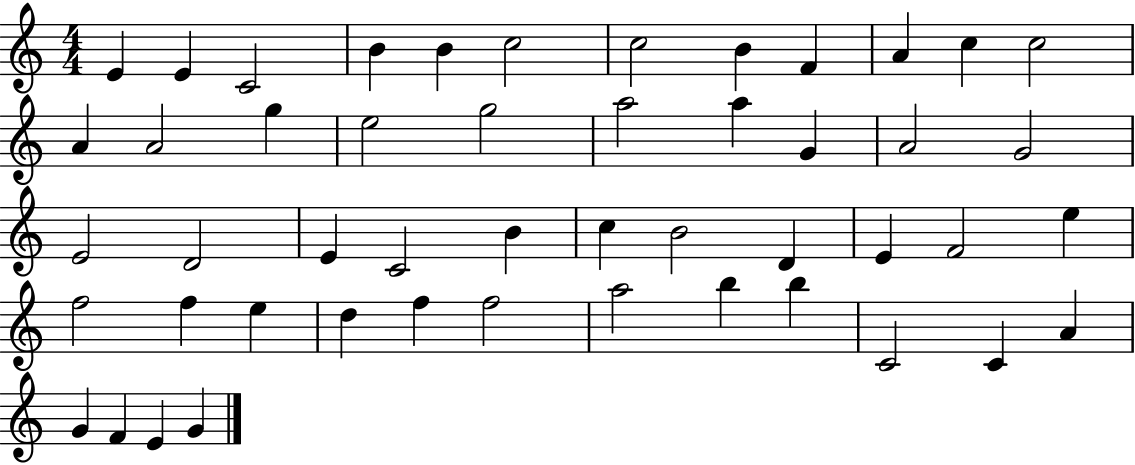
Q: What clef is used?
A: treble